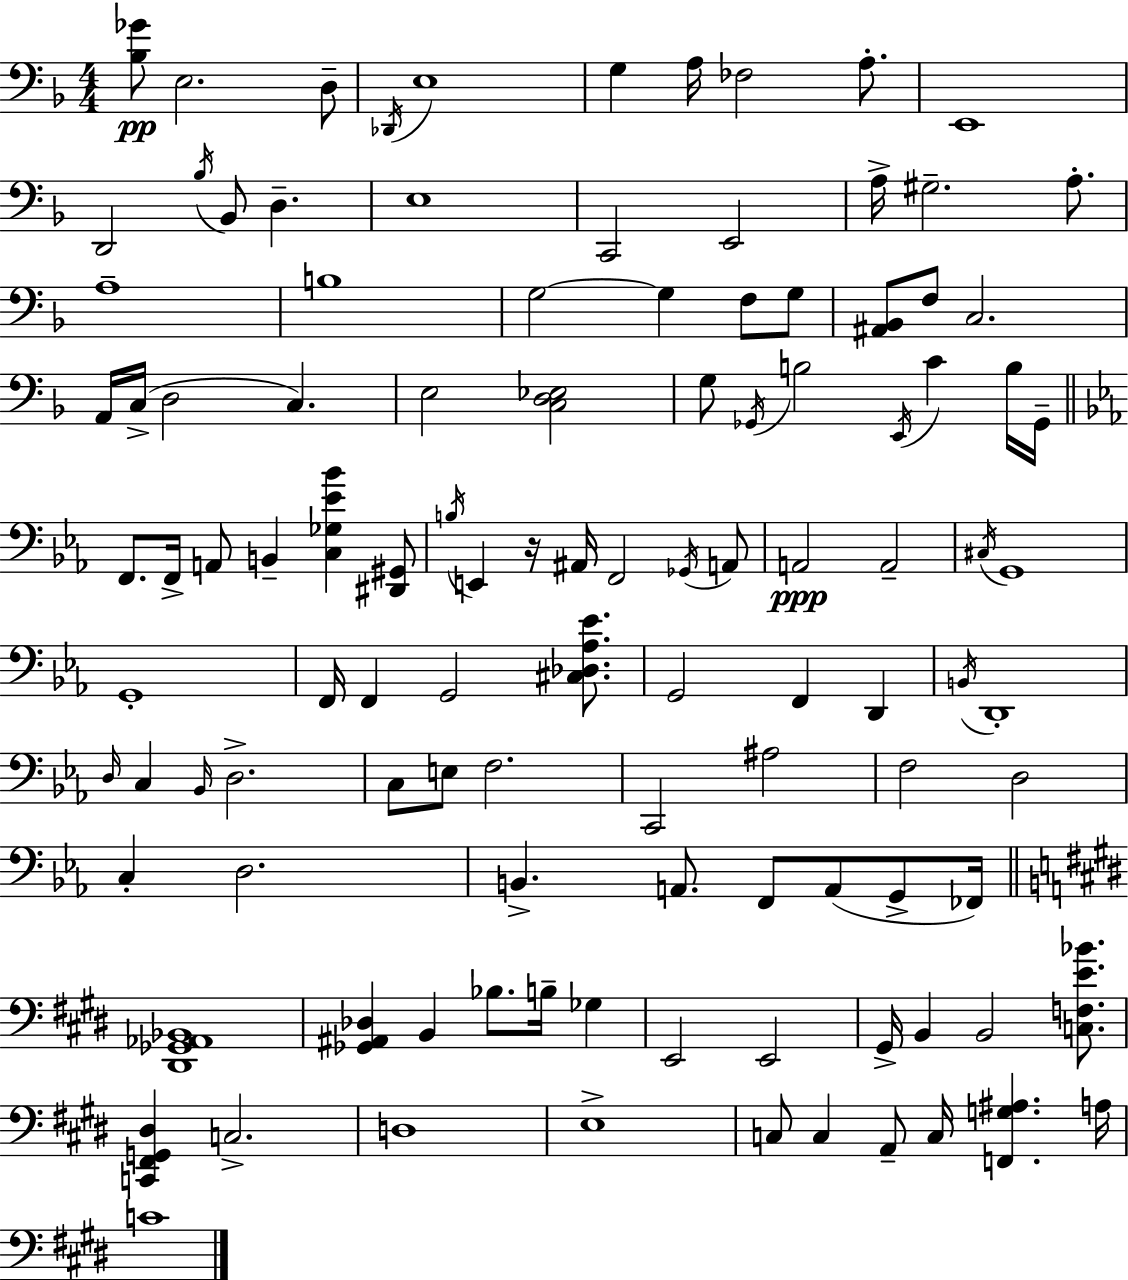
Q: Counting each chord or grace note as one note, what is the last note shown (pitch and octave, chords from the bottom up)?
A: C4